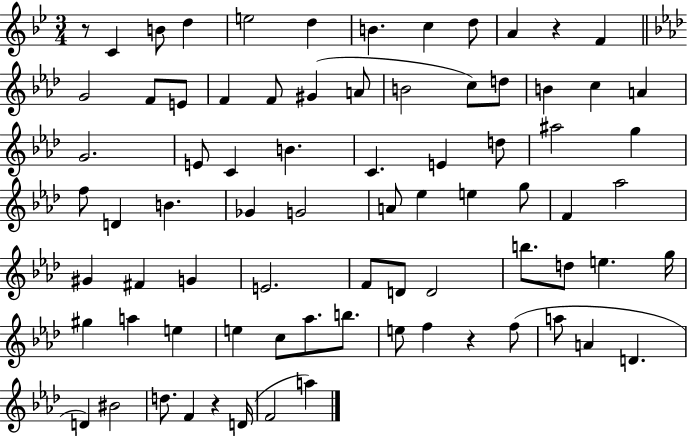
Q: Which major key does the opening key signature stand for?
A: Bb major